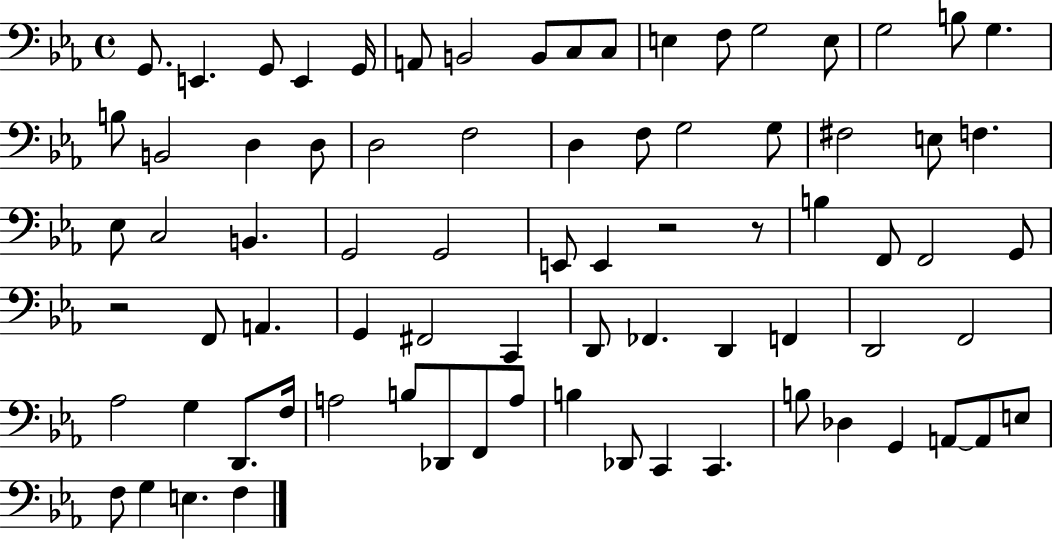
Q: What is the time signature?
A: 4/4